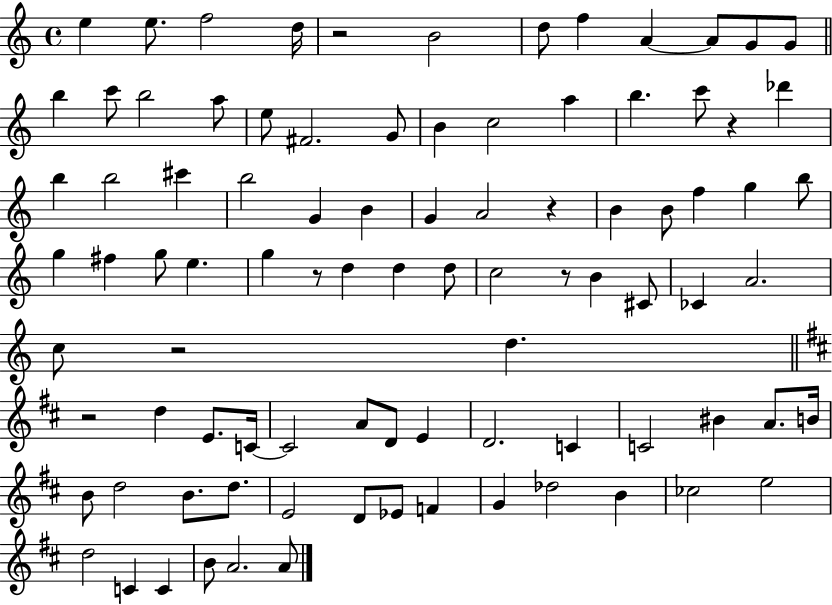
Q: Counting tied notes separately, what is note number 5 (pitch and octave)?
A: B4